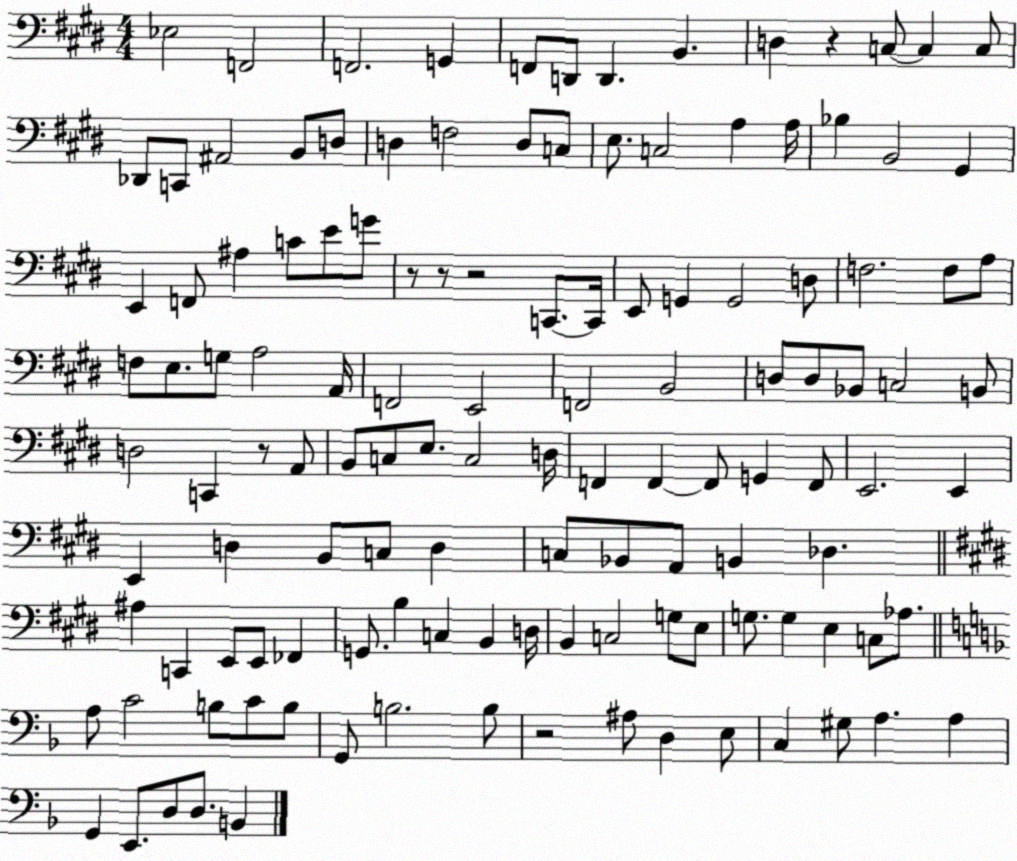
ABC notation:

X:1
T:
M:4/4
L:1/8
K:E clef=bass
_E,4 =F,,4 | =F,,6 =G,,2 | =F,, =D,, =D,,3 B,,3 | =D,2 z2 =C,- =C,2 =C, |
_D,, =C,, ^A,,4 B,, =D, | =D,2 =F,4 =D, =C, | E,3/2 =C,4 A,2 A,/2 | _B,2 =B,,4 G,,2 |
E,,2 =F,, ^A,2 =C E =G | z z z4 =C,,3/2- =C,,/2 | E,, =G,,2 =G,,4 =D, | =F,6 =F, A, |
=F, E,3/2 =G, A,4 A,,/2 | =F,,4 E,,4 | =F,,4 B,,4 | =D, =D, _B,, =C,4 =B,, |
=D,4 =C,,2 z A,, | B,, =C, E,3/2 =C,4 =D,/2 | =F,,2 =F,,2- =F,, =G,,2 =F,, | E,,6 E,,2 |
E,,2 =D,2 B,, =C, =D,2 | =C, _B,, A,, =B,,2 _D,3 ||
K:E clef=bass
^A,2 =C,,2 E,, E,, _F,,2 | =G,,3/2 B,2 =C,2 B,,2 =D,/2 | B,,2 =C,4 =G, E, | =G,3/2 =G,2 E,2 =C, _A,3/2 ||
K:F clef=bass
A, C4 =B, C =B, | G,, =B,6 =B, | z4 ^A, D,2 E, | C,2 ^G, A,3 A,2 |
G,,2 E,,3/2 D, D,3/2 =B,,2 |]